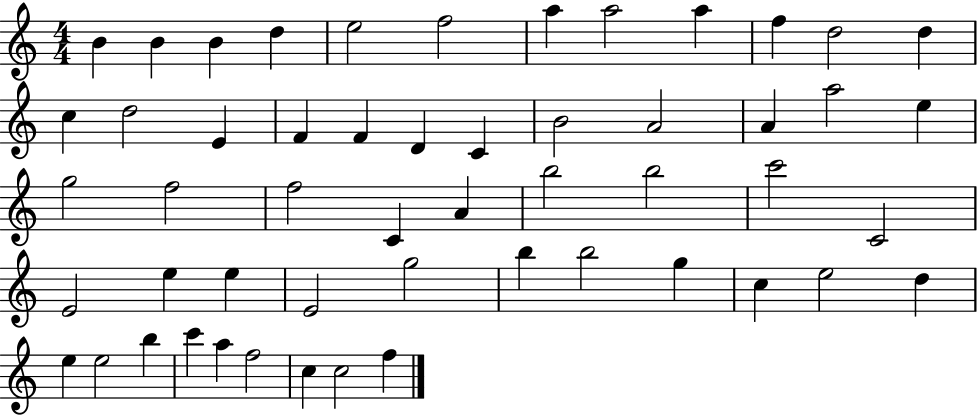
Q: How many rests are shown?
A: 0